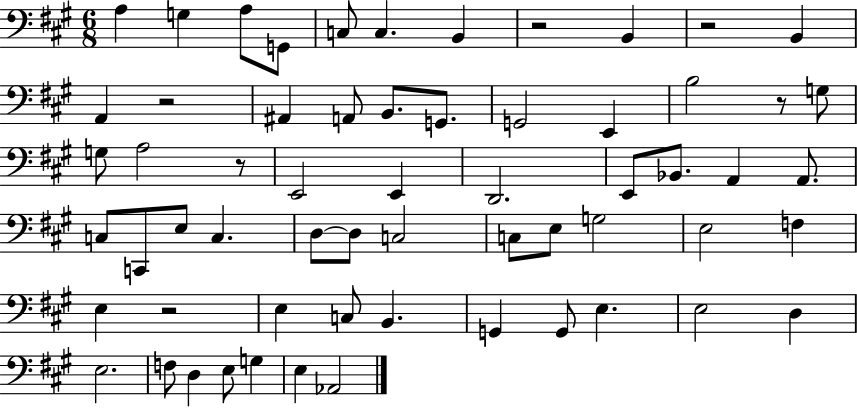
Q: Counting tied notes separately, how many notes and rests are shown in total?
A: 61